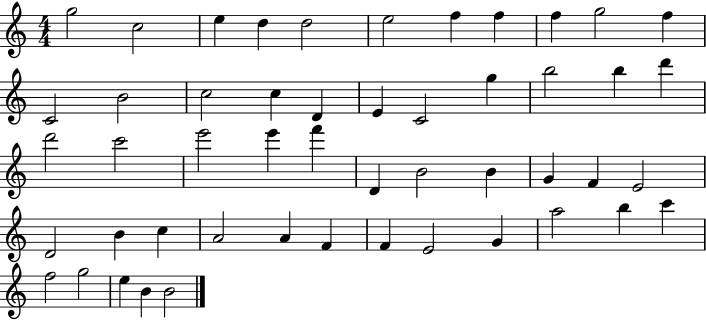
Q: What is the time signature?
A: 4/4